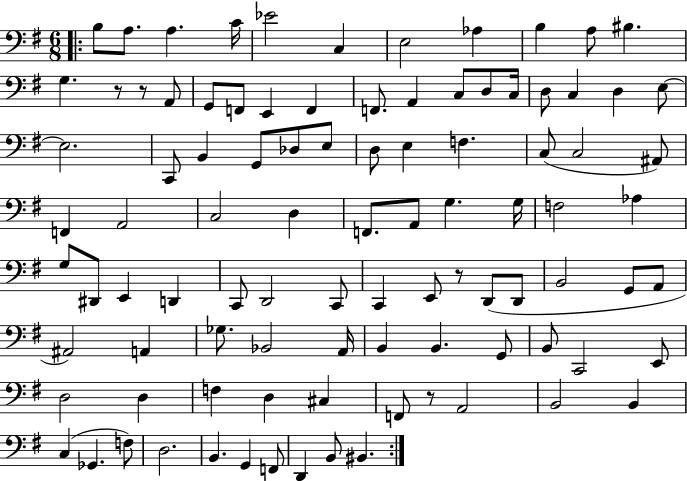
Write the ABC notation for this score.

X:1
T:
M:6/8
L:1/8
K:G clef=bass
|: B, A,3/2 A,3 C/2 | _E4 C,2 | E,4 _A,2 | B,2 A, ^B,3 |
G,3 z z A,, | G,, =F,, E,,2 =F,,2 | =F,,3/2 A,,2 C, D, C,/2 | D, C,2 D,2 E,- |
E,6 | C,, B,,2 G,, _D, E, | D, E,2 =F,3 | (C, C,4 ^A,,) |
=F,,2 A,,4 | C,4 D,2 | =F,,3/2 A,, G,3 G,/2 | =F,4 _A,2 |
G, ^D,, E,,2 =D,,2 | C,, D,,4 C,, | C,,2 E,, z (D,, D,, | B,,4 G,, A,, |
^A,,4) =A,,2 | _G,3/2 _B,,4 A,,/2 | B,,2 B,,3 G,, | B,, C,,4 E,, |
D,4 D,2 | =F,2 D,2 ^C,2 | =F,, z A,,4 | B,,4 B,,2 |
(C,2 _G,,3 =F,) | D,6 | B,,3 G,,2 =F,, | D,,2 B,, ^B,,3 :|